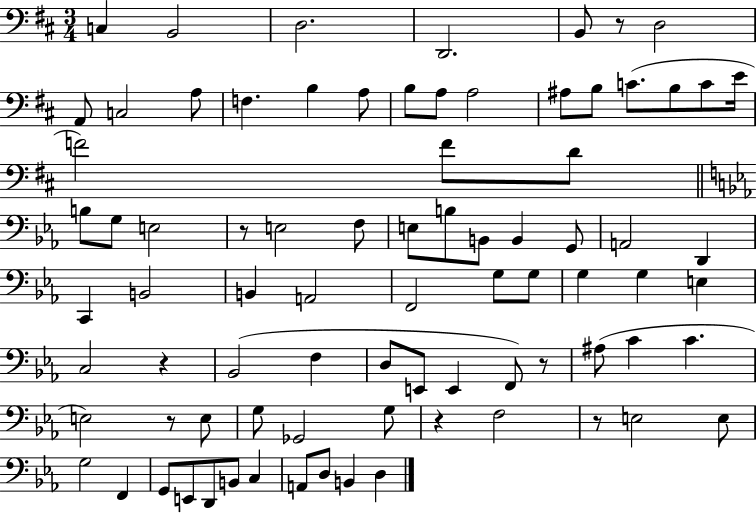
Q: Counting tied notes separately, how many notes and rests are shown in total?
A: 82